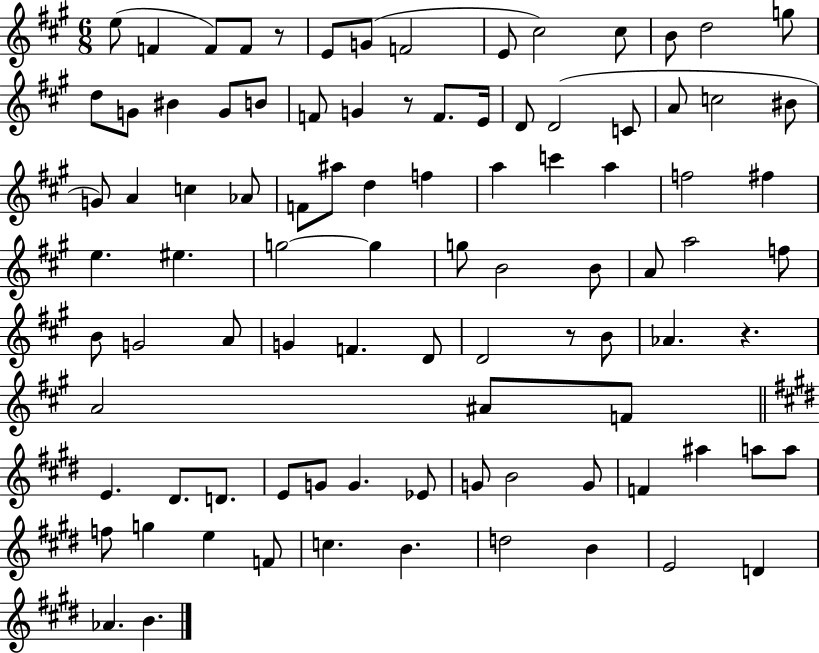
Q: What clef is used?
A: treble